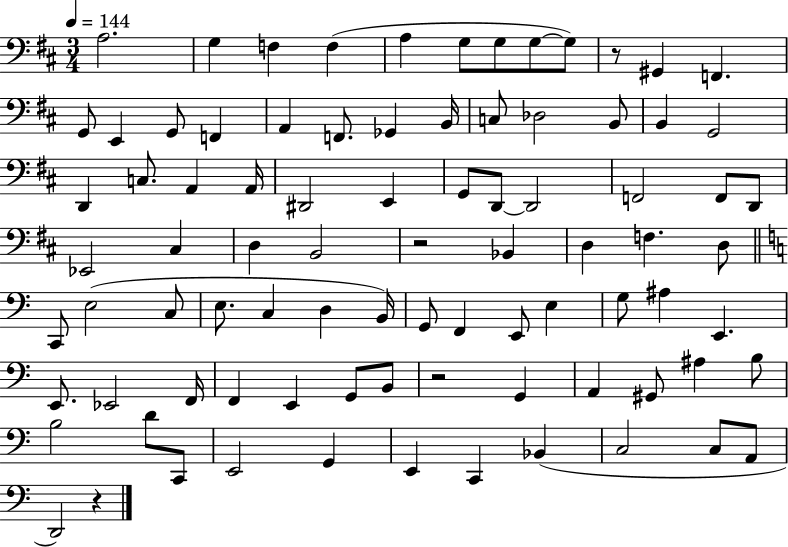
A3/h. G3/q F3/q F3/q A3/q G3/e G3/e G3/e G3/e R/e G#2/q F2/q. G2/e E2/q G2/e F2/q A2/q F2/e. Gb2/q B2/s C3/e Db3/h B2/e B2/q G2/h D2/q C3/e. A2/q A2/s D#2/h E2/q G2/e D2/e D2/h F2/h F2/e D2/e Eb2/h C#3/q D3/q B2/h R/h Bb2/q D3/q F3/q. D3/e C2/e E3/h C3/e E3/e. C3/q D3/q B2/s G2/e F2/q E2/e E3/q G3/e A#3/q E2/q. E2/e. Eb2/h F2/s F2/q E2/q G2/e B2/e R/h G2/q A2/q G#2/e A#3/q B3/e B3/h D4/e C2/e E2/h G2/q E2/q C2/q Bb2/q C3/h C3/e A2/e D2/h R/q